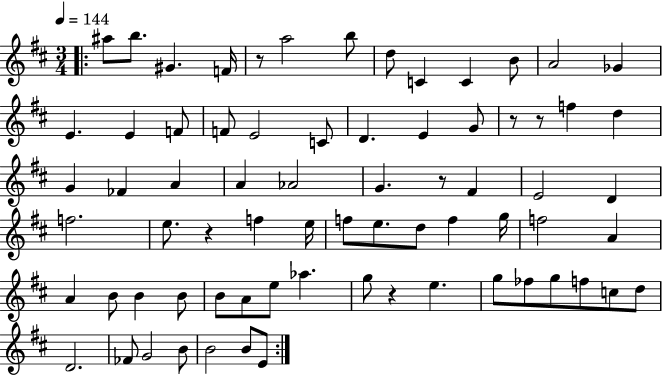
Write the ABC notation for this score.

X:1
T:
M:3/4
L:1/8
Q:1/4=144
K:D
|: ^a b3/2 ^G3 =F/2 | z a4 b | d =C2 =C2 B | A4 _G2 |
E3 E2 =F | =F E4 =C | D3 E2 G | z z =f2 d2 |
G2 _F2 A2 | A2 _A4 | G3 z F2 | E4 D2 |
=f6 | e3/2 z2 =f2 e/2 | =f e3/2 d =f2 g/2 | =f4 A2 |
A2 B B2 B | B A e _a3 | g z2 e3 | g _f g =f =c d |
D6 | _F G4 B | B4 B E :|